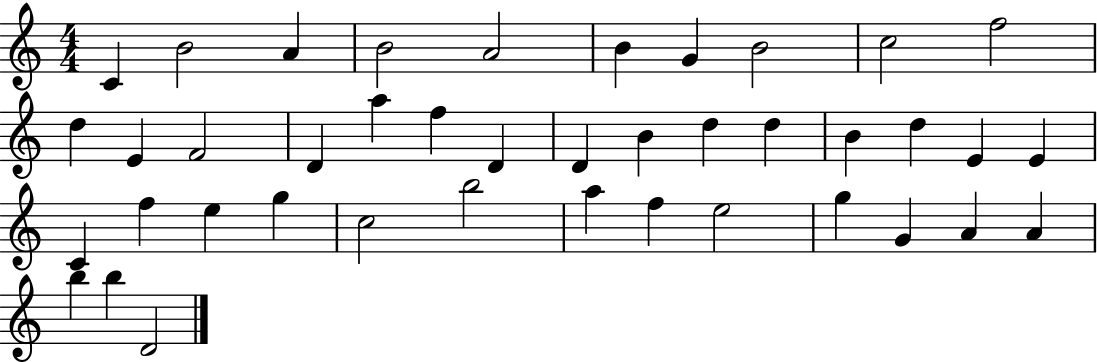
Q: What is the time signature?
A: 4/4